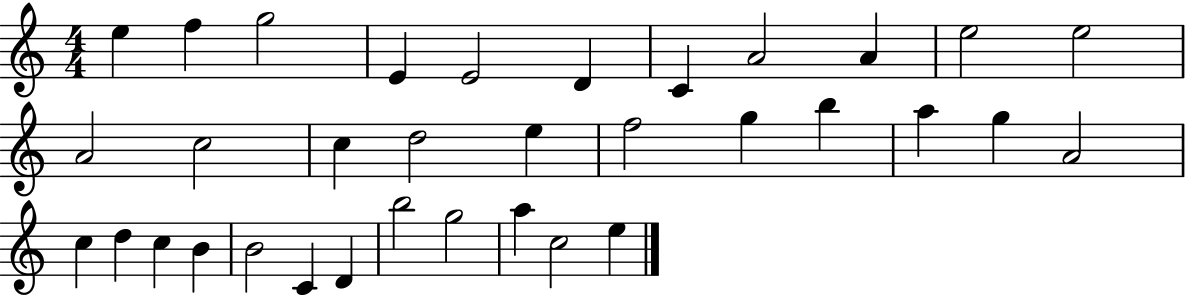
{
  \clef treble
  \numericTimeSignature
  \time 4/4
  \key c \major
  e''4 f''4 g''2 | e'4 e'2 d'4 | c'4 a'2 a'4 | e''2 e''2 | \break a'2 c''2 | c''4 d''2 e''4 | f''2 g''4 b''4 | a''4 g''4 a'2 | \break c''4 d''4 c''4 b'4 | b'2 c'4 d'4 | b''2 g''2 | a''4 c''2 e''4 | \break \bar "|."
}